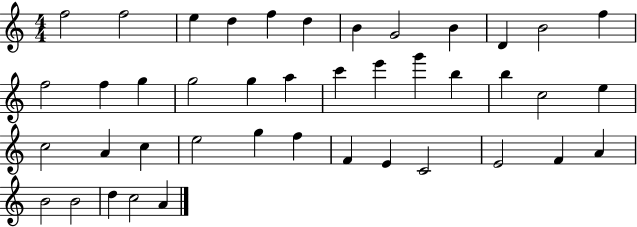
X:1
T:
M:4/4
L:1/8
K:C
f4 f4 | e2 d2 f2 d2 | B2 G4 B2 | D2 B4 f2 |
f4 f2 g2 | g4 g2 a2 | c'2 e'2 g'2 b2 | b2 c4 e2 |
c4 A2 c2 | e4 g2 f2 | F2 E2 C4 | E4 F2 A2 |
B4 B4 | d2 c4 A2 |]